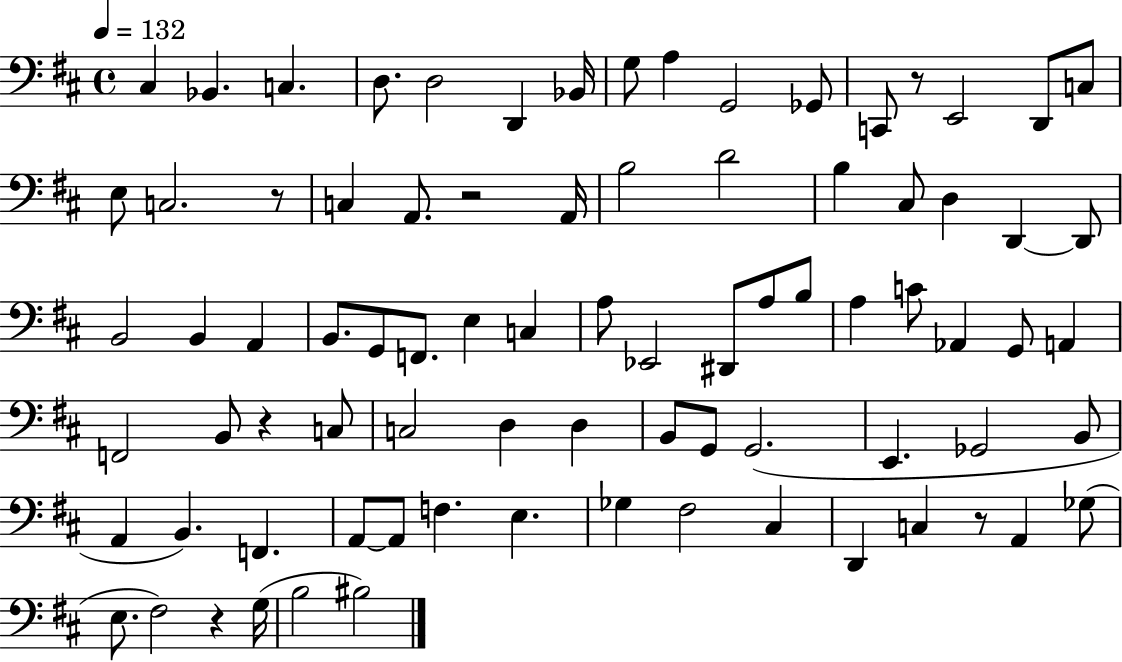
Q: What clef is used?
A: bass